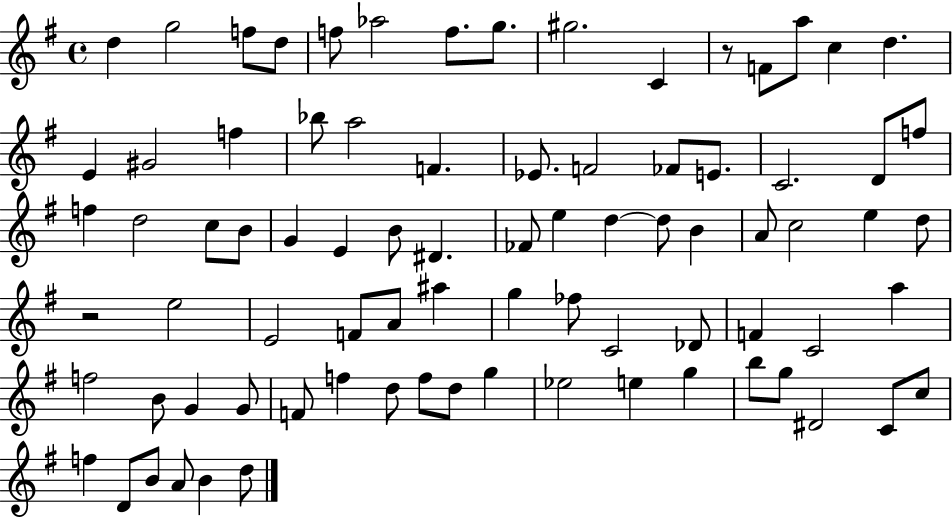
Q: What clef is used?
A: treble